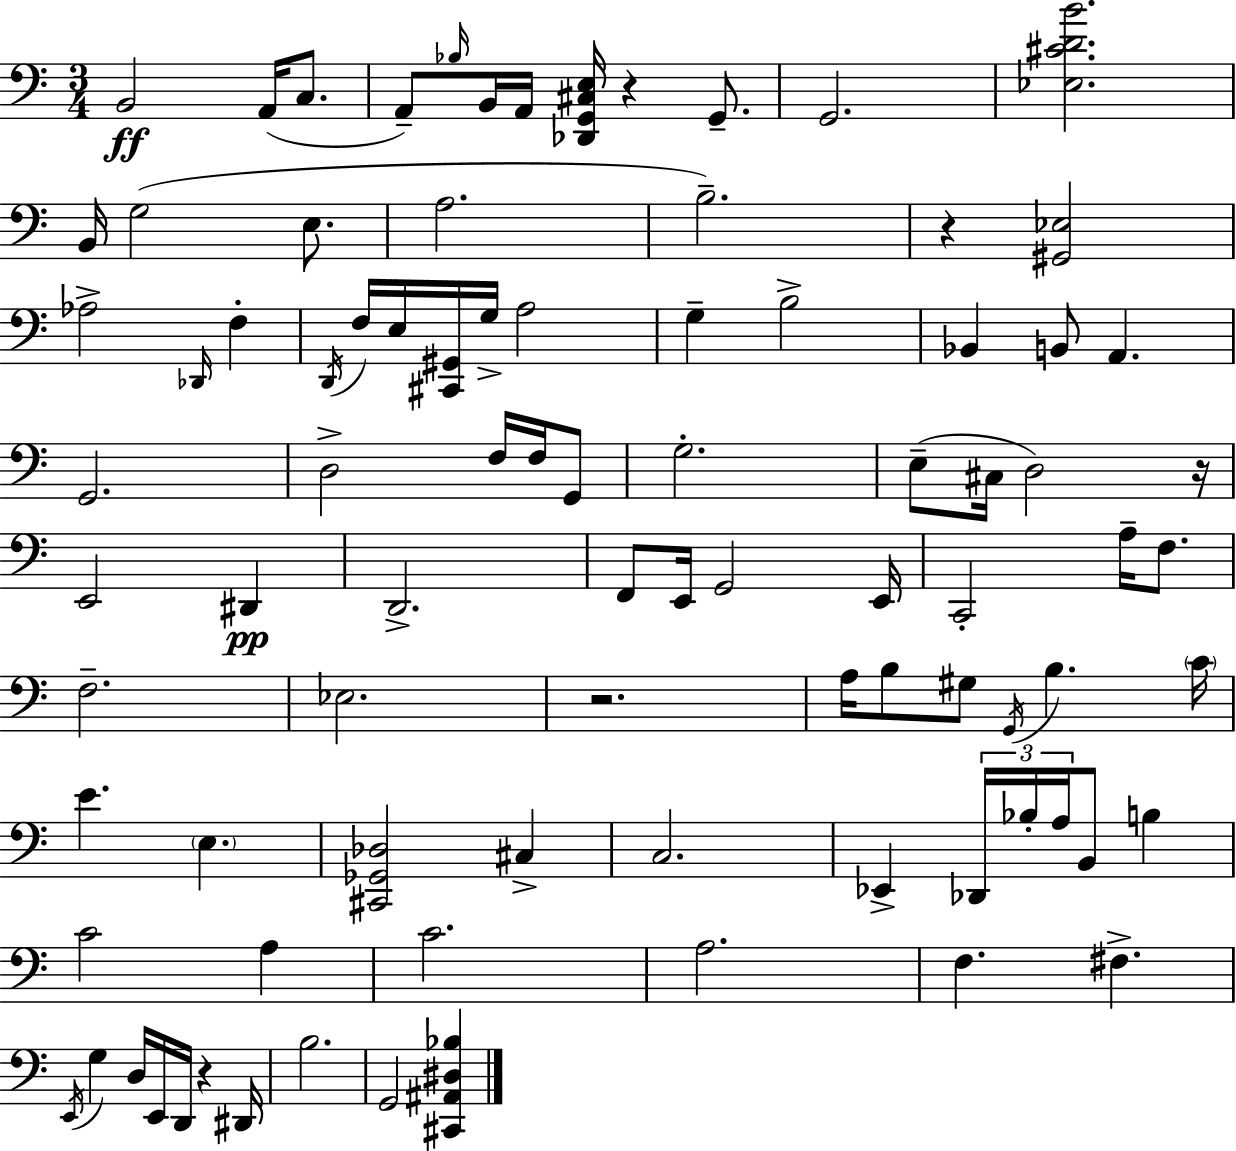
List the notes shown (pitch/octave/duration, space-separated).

B2/h A2/s C3/e. A2/e {Bb3/s} B2/s A2/s [Db2,G2,C#3,E3]/s R/q G2/e. G2/h. [Eb3,C#4,D4,B4]/h. B2/s G3/h E3/e. A3/h. B3/h. R/q [G#2,Eb3]/h Ab3/h {Db2/s} F3/q {D2/s} F3/s E3/s [C#2,G#2]/s G3/s A3/h G3/q B3/h Bb2/q B2/e A2/q. G2/h. D3/h F3/s F3/s G2/e G3/h. E3/e C#3/s D3/h R/s E2/h D#2/q D2/h. F2/e E2/s G2/h E2/s C2/h A3/s F3/e. F3/h. Eb3/h. R/h. A3/s B3/e G#3/e {G2/s} B3/q. C4/s E4/q. E3/q. [C#2,Gb2,Db3]/h C#3/q C3/h. Eb2/q 3(Db2/s Bb3/s A3/s) B2/e B3/q C4/h A3/q C4/h. A3/h. F3/q. F#3/q. {E2/s} G3/q D3/s E2/s D2/s R/q D#2/s B3/h. G2/h [C#2,A#2,D#3,Bb3]/q